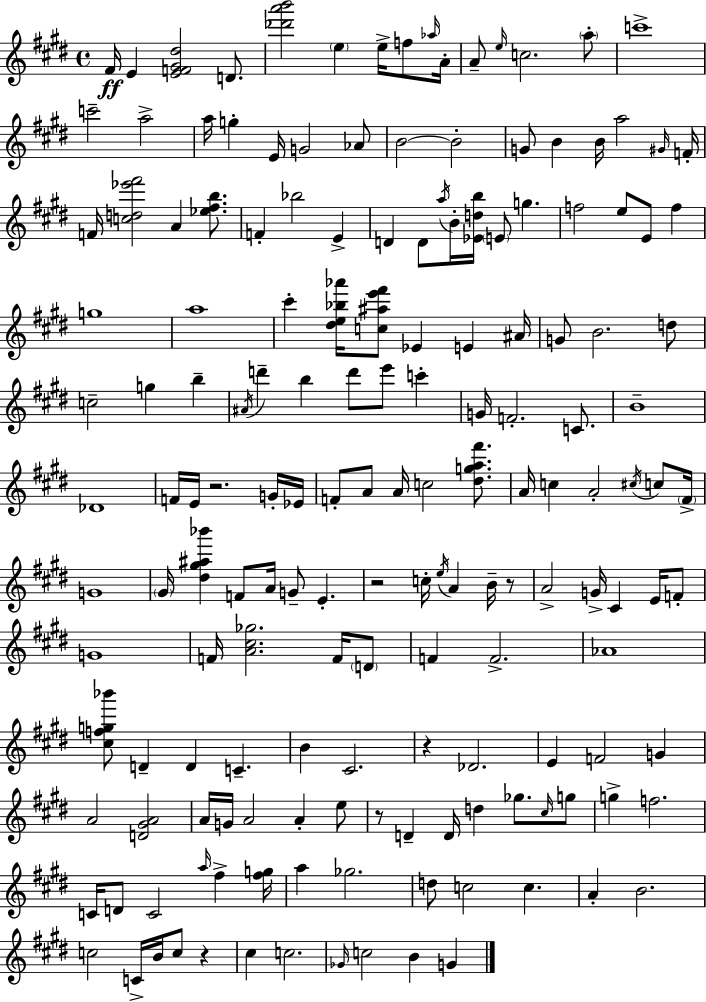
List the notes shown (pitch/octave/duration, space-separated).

F#4/s E4/q [E4,F4,G#4,D#5]/h D4/e. [Db6,A6,B6]/h E5/q E5/s F5/e {Ab5/s} A4/s A4/e {E5/s} C5/h. A5/e C6/w C6/h A5/h A5/s G5/q E4/s G4/h Ab4/e B4/h B4/h G4/e B4/q B4/s A5/h {G#4/s} F4/s F4/s [C5,D5,Eb6,F#6]/h A4/q [Eb5,F#5,B5]/e. F4/q Bb5/h E4/q D4/q D4/e {A5/s} B4/s [Eb4,D5,B5]/s E4/e G5/q. F5/h E5/e E4/e F5/q G5/w A5/w C#6/q [D#5,E5,Bb5,Ab6]/s [C5,A#5,E6,F#6]/e Eb4/q E4/q A#4/s G4/e B4/h. D5/e C5/h G5/q B5/q {A#4/s} D6/q B5/q D6/e E6/e C6/q G4/s F4/h. C4/e. B4/w Db4/w F4/s E4/s R/h. G4/s Eb4/s F4/e A4/e A4/s C5/h [D#5,G5,A5,F#6]/e. A4/s C5/q A4/h {C#5/s} C5/e F#4/s G4/w G#4/s [D#5,G#5,A#5,Bb6]/q F4/e A4/s G4/e E4/q. R/h C5/s {E5/s} A4/q B4/s R/e A4/h G4/s C#4/q E4/s F4/e G4/w F4/s [A4,C#5,Gb5]/h. F4/s D4/e F4/q F4/h. Ab4/w [C#5,F5,G5,Bb6]/e D4/q D4/q C4/q. B4/q C#4/h. R/q Db4/h. E4/q F4/h G4/q A4/h [D4,G#4,A4]/h A4/s G4/s A4/h A4/q E5/e R/e D4/q D4/s D5/q Gb5/e. {C#5/s} G5/e G5/q F5/h. C4/s D4/e C4/h {A5/s} F#5/q [F#5,G5]/s A5/q Gb5/h. D5/e C5/h C5/q. A4/q B4/h. C5/h C4/s B4/s C5/e R/q C#5/q C5/h. {Gb4/s} C5/h B4/q G4/q